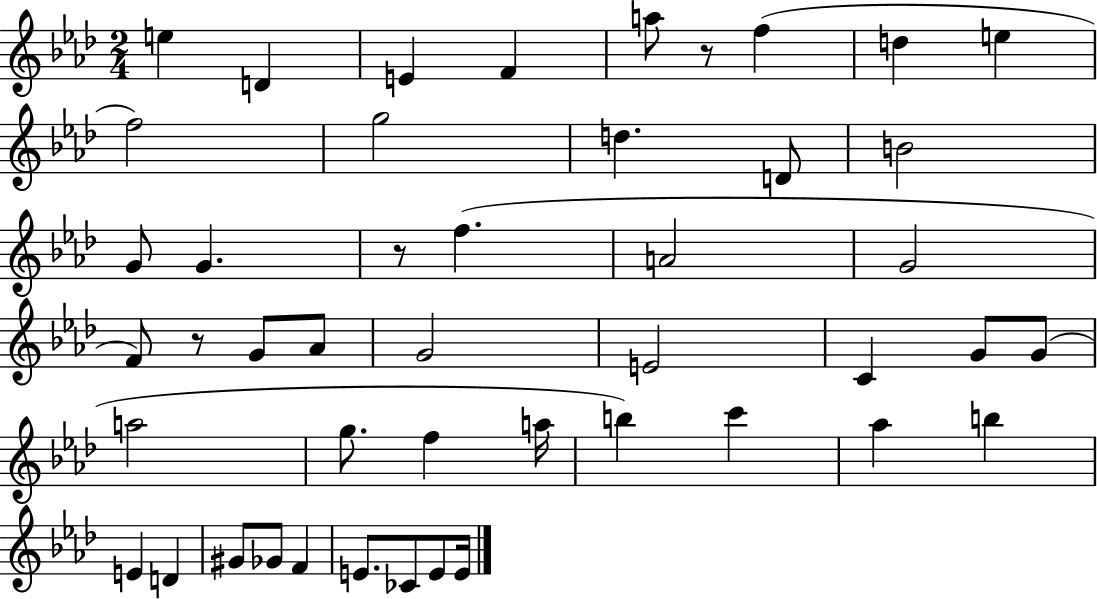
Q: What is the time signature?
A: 2/4